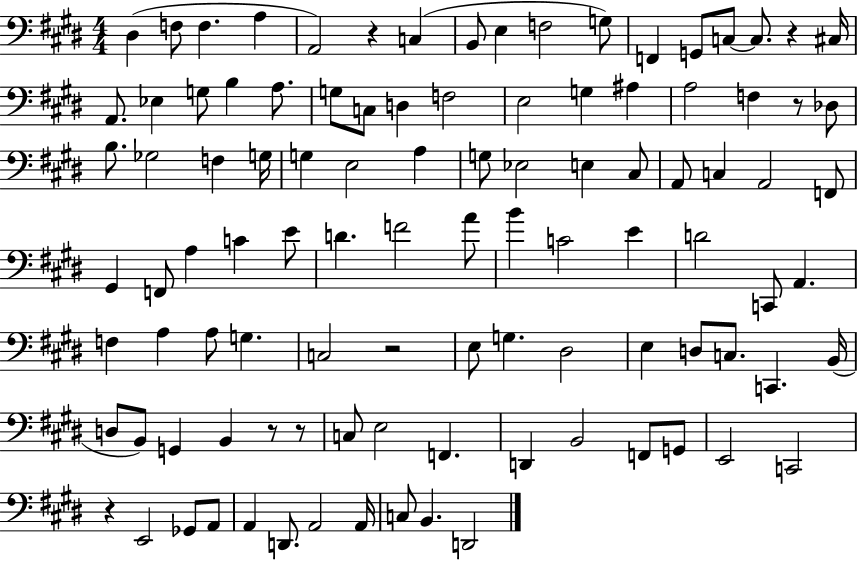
D#3/q F3/e F3/q. A3/q A2/h R/q C3/q B2/e E3/q F3/h G3/e F2/q G2/e C3/e C3/e. R/q C#3/s A2/e. Eb3/q G3/e B3/q A3/e. G3/e C3/e D3/q F3/h E3/h G3/q A#3/q A3/h F3/q R/e Db3/e B3/e. Gb3/h F3/q G3/s G3/q E3/h A3/q G3/e Eb3/h E3/q C#3/e A2/e C3/q A2/h F2/e G#2/q F2/e A3/q C4/q E4/e D4/q. F4/h A4/e B4/q C4/h E4/q D4/h C2/e A2/q. F3/q A3/q A3/e G3/q. C3/h R/h E3/e G3/q. D#3/h E3/q D3/e C3/e. C2/q. B2/s D3/e B2/e G2/q B2/q R/e R/e C3/e E3/h F2/q. D2/q B2/h F2/e G2/e E2/h C2/h R/q E2/h Gb2/e A2/e A2/q D2/e. A2/h A2/s C3/e B2/q. D2/h